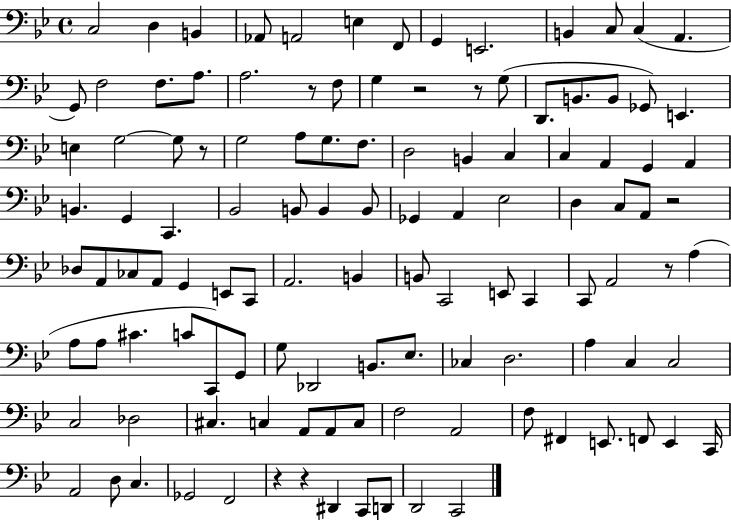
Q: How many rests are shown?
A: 8